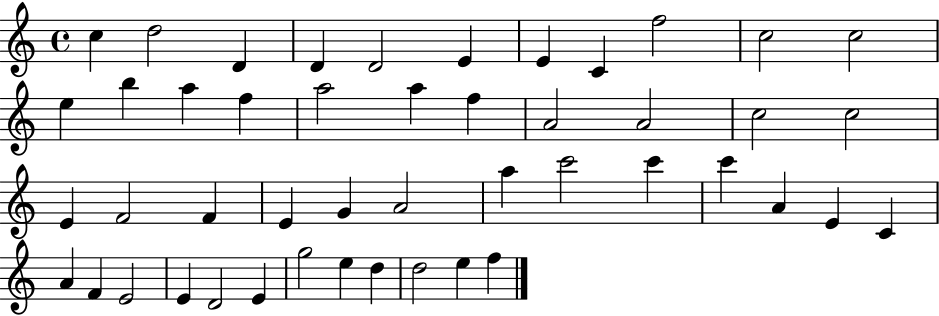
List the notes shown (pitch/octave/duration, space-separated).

C5/q D5/h D4/q D4/q D4/h E4/q E4/q C4/q F5/h C5/h C5/h E5/q B5/q A5/q F5/q A5/h A5/q F5/q A4/h A4/h C5/h C5/h E4/q F4/h F4/q E4/q G4/q A4/h A5/q C6/h C6/q C6/q A4/q E4/q C4/q A4/q F4/q E4/h E4/q D4/h E4/q G5/h E5/q D5/q D5/h E5/q F5/q